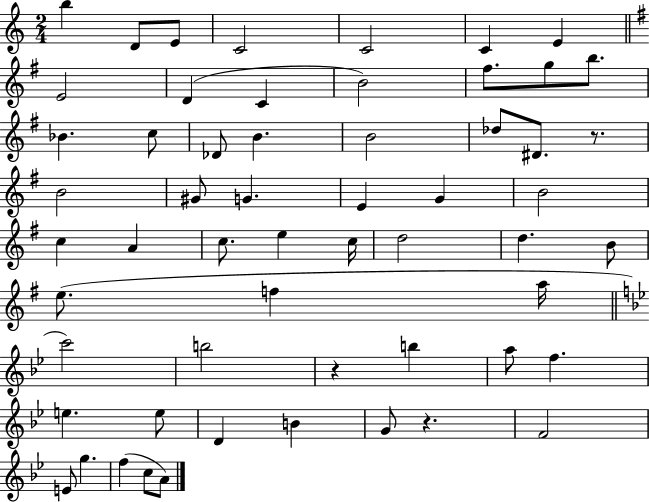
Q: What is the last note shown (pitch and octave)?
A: A4